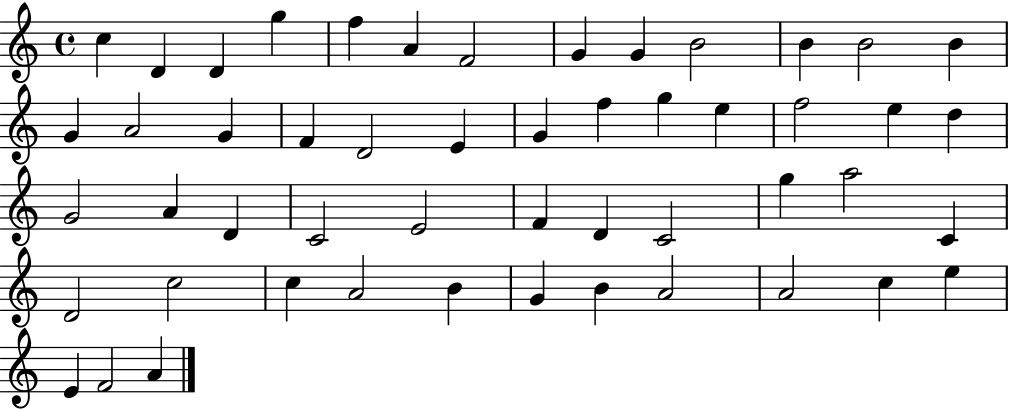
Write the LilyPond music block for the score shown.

{
  \clef treble
  \time 4/4
  \defaultTimeSignature
  \key c \major
  c''4 d'4 d'4 g''4 | f''4 a'4 f'2 | g'4 g'4 b'2 | b'4 b'2 b'4 | \break g'4 a'2 g'4 | f'4 d'2 e'4 | g'4 f''4 g''4 e''4 | f''2 e''4 d''4 | \break g'2 a'4 d'4 | c'2 e'2 | f'4 d'4 c'2 | g''4 a''2 c'4 | \break d'2 c''2 | c''4 a'2 b'4 | g'4 b'4 a'2 | a'2 c''4 e''4 | \break e'4 f'2 a'4 | \bar "|."
}